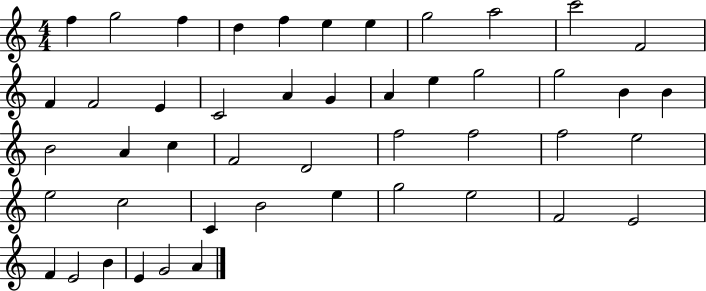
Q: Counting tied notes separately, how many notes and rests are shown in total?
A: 47